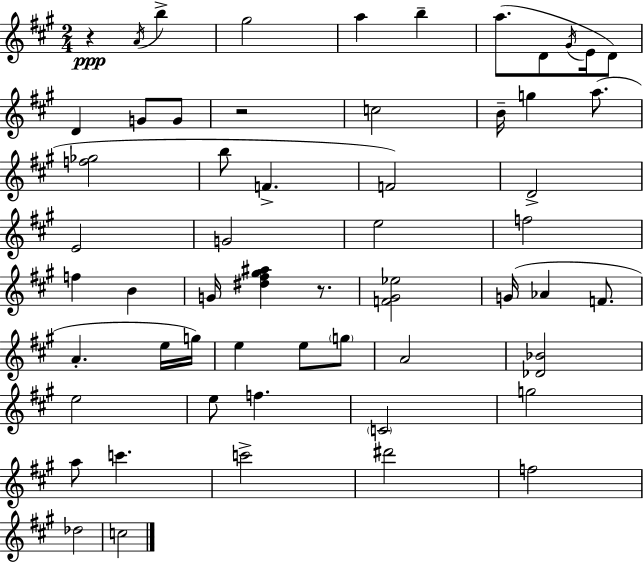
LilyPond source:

{
  \clef treble
  \numericTimeSignature
  \time 2/4
  \key a \major
  r4\ppp \acciaccatura { a'16 } b''4-> | gis''2 | a''4 b''4-- | a''8.( d'8 \acciaccatura { gis'16 } e'16 d'8) | \break d'4 g'8 g'8 | r2 | c''2 | b'16-- g''4 a''8.( | \break <f'' ges''>2 | b''8 f'4.-> | f'2) | d'2-> | \break e'2 | g'2 | e''2 | f''2 | \break f''4 b'4 | g'16 <dis'' fis'' gis'' ais''>4 r8. | <f' gis' ees''>2 | g'16( aes'4 f'8. | \break a'4.-. e''16 g''16) | e''4 e''8 \parenthesize g''8 | a'2 | <des' bes'>2 | \break e''2 | e''8 f''4. | \parenthesize c'2 | g''2 | \break a''8 c'''4. | c'''2-> | dis'''2 | f''2 | \break des''2 | c''2 | \bar "|."
}